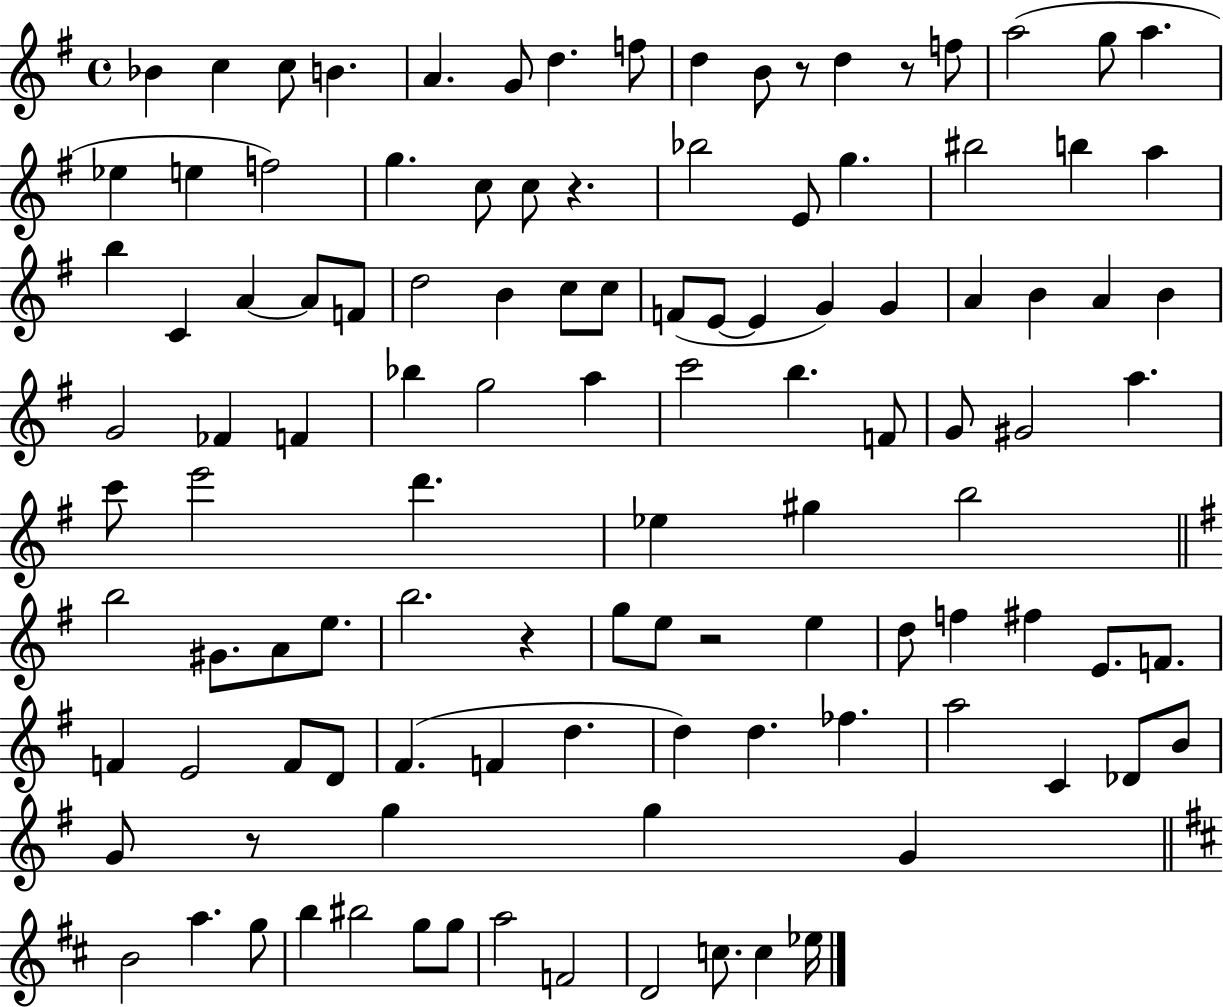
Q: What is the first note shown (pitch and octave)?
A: Bb4